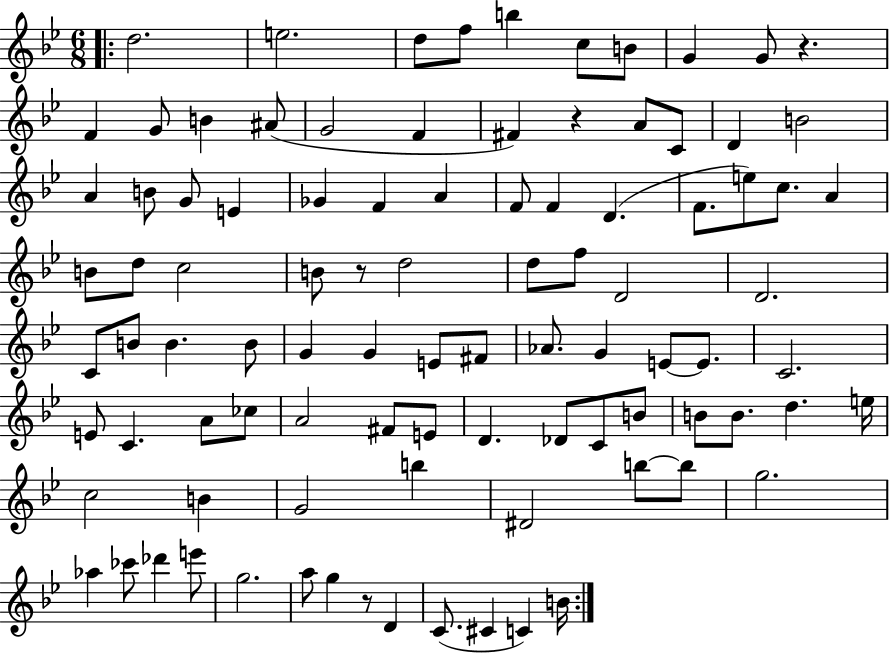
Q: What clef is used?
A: treble